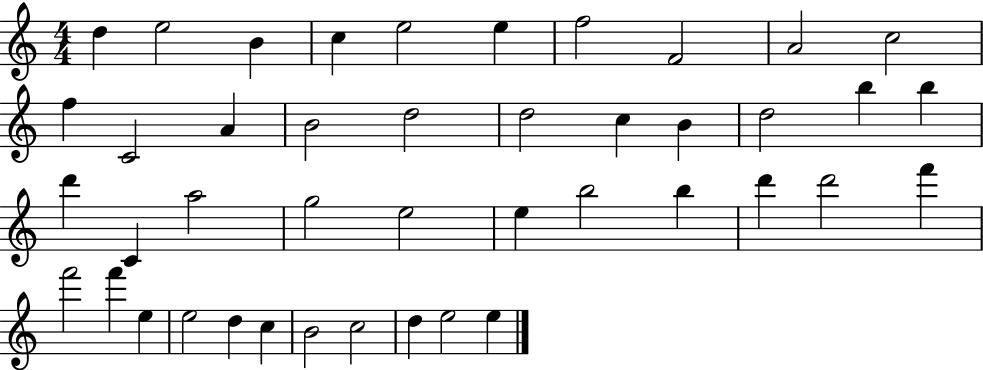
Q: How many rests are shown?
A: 0